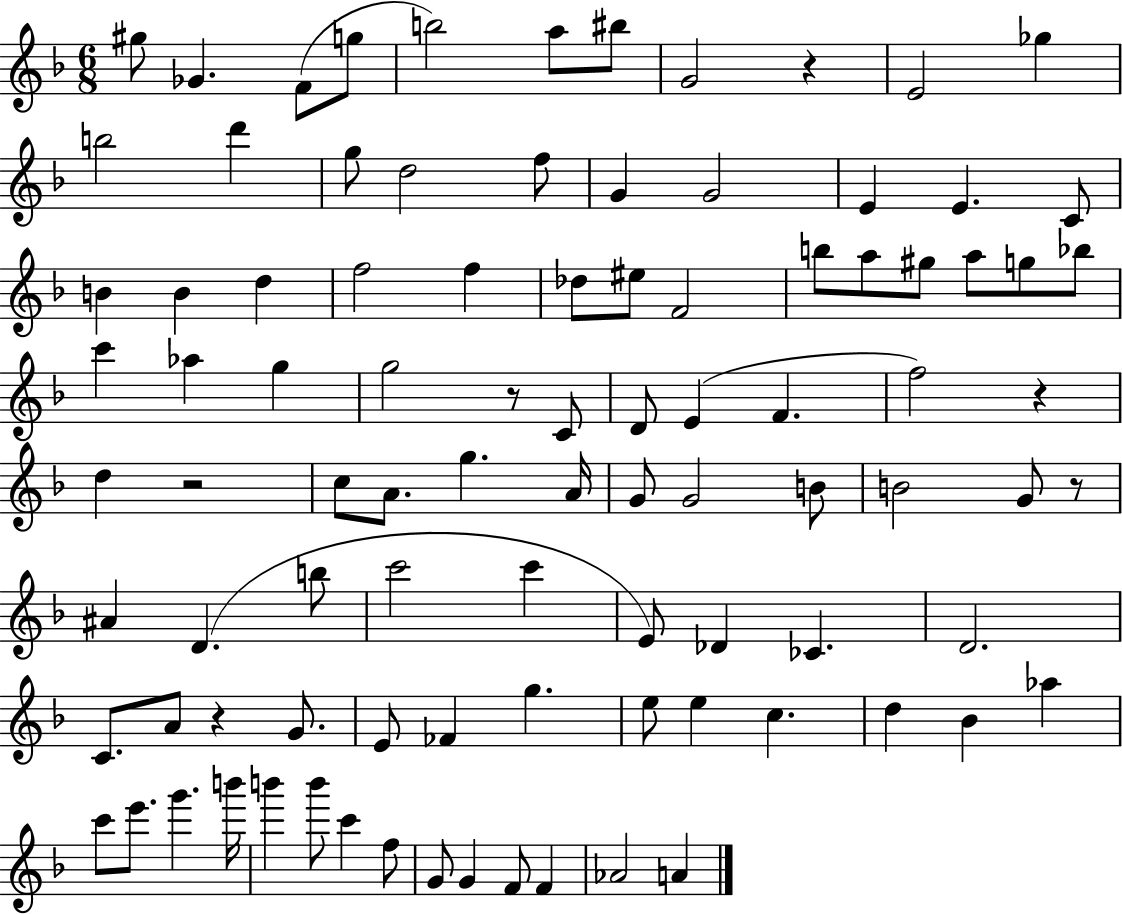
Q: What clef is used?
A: treble